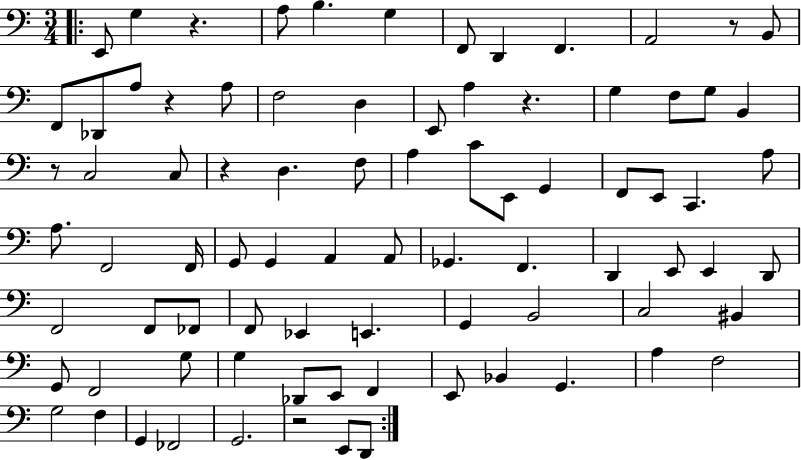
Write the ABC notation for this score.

X:1
T:
M:3/4
L:1/8
K:C clef=bass
|: E,, G,2 z3 | A, B,3 G,2 | F,, D,,2 F,,3 | A,,4 z B,, |
F,, _D,, A, z2 A, | F,4 D,2 | E,, A,2 z3 | G,2 F, G, B,,2 |
z C,4 C, | z2 D,3 F, | A,2 C E,, G,,2 | F,, E,, C,,3 A, |
A,3/2 F,,4 F,,/2 | G,, G,,2 A,,2 A,, | _G,,3 F,,3 | D,,2 E,, E,,2 D,, |
F,,4 F,, _F,, | F,, _E,,2 =E,,3 | G,,2 B,,4 | C,4 ^B,,2 |
G,, F,,4 G, | G,2 _D,, E,, F,,2 | E,, _B,,2 G,,3 | A,2 F,4 |
G,4 F,2 | G,,2 _F,,4 | G,,6 | z4 E,, D,, :|